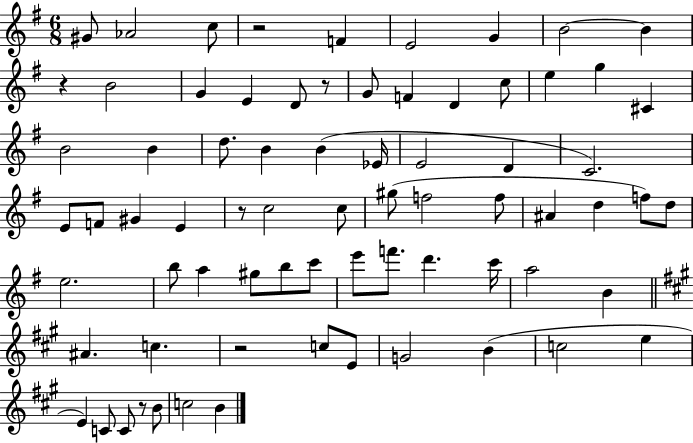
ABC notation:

X:1
T:
M:6/8
L:1/8
K:G
^G _A4 c | z4 =F2 | E4 G2 | B4- B2 |
z2 B4 | G2 E2 D z | G =F2 D2 c | e2 g2 ^C2 |
B4 B2 | d3/2 B2 (B2 _E/2 | E4 D2 | C6) |
E =F ^G2 E2 | z c4 c | (^g =f4 =f | ^A2 d2 =f) d |
e6 | b a2 ^g b c' | e' =f'3/2 d'3 c'/2 | a4 B2 ||
K:A
^A3 =c3 | z4 =c E | =G4 (B2 | =c4 e2 |
E2) =C =C z B | =c4 B2 |]